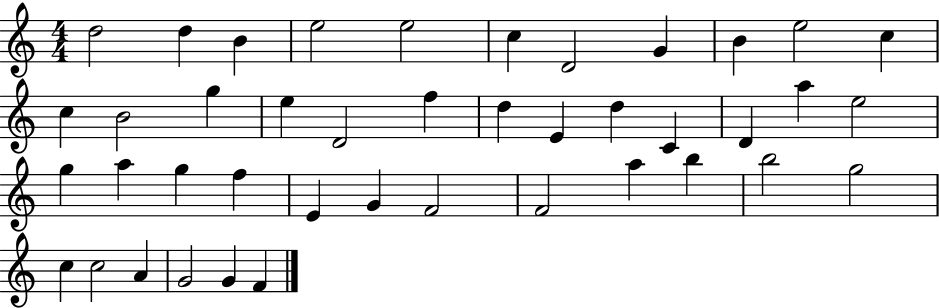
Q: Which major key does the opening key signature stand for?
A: C major